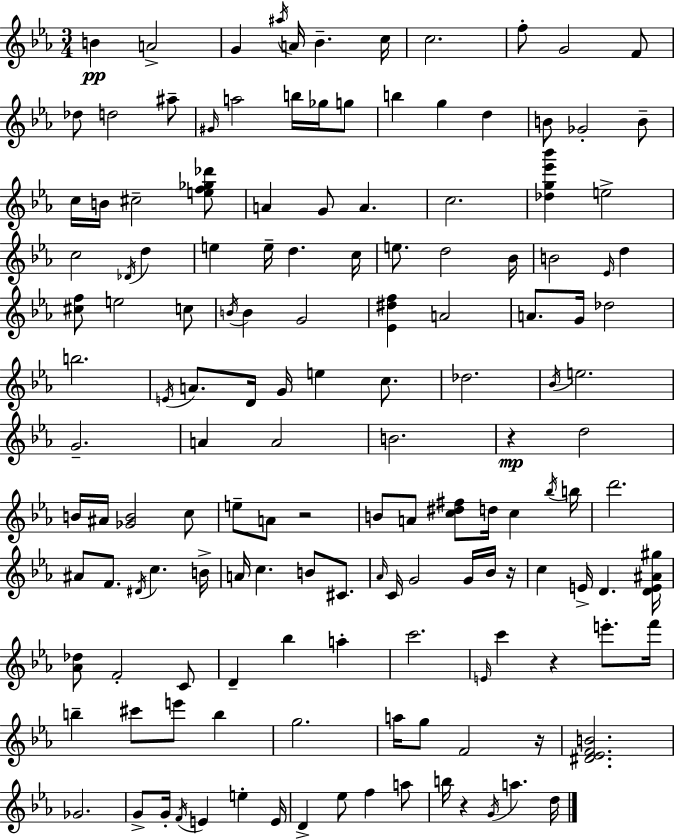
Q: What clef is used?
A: treble